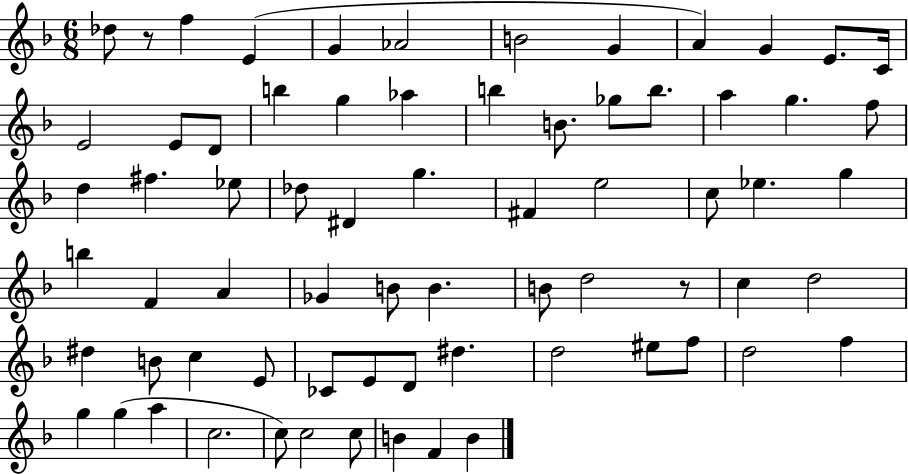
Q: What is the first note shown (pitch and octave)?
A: Db5